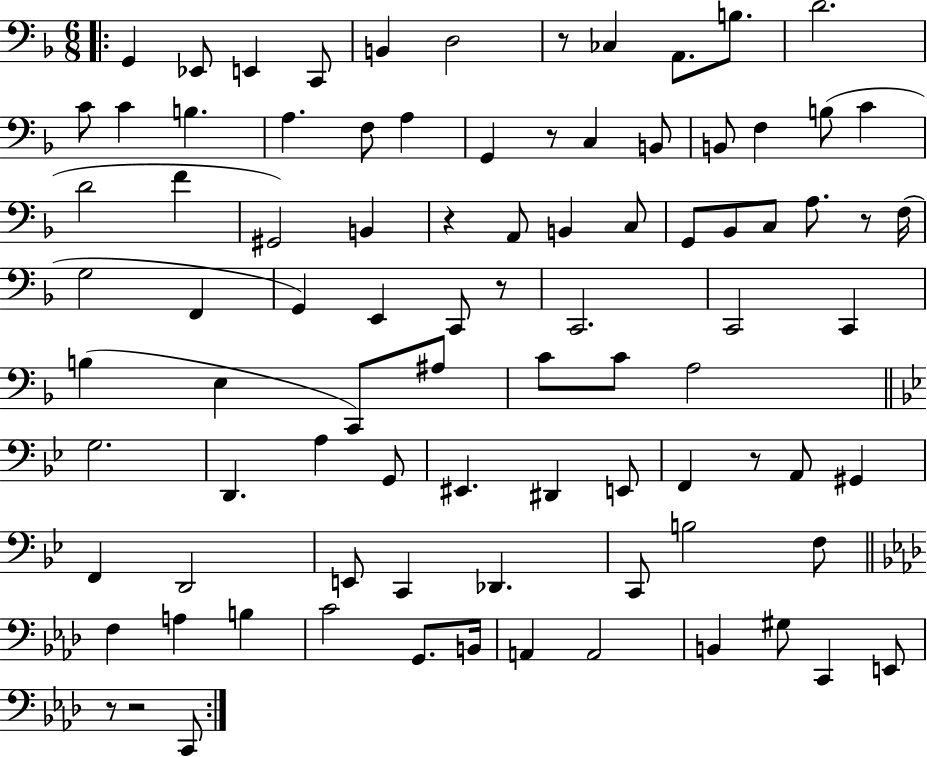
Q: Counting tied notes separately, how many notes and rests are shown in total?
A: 89